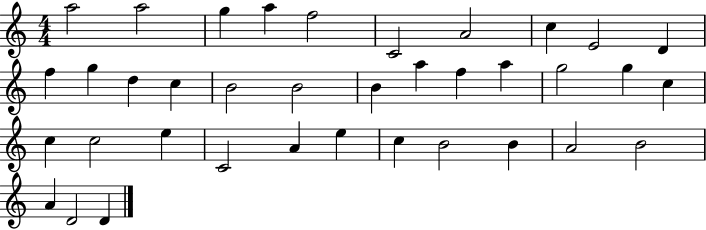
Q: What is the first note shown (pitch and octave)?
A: A5